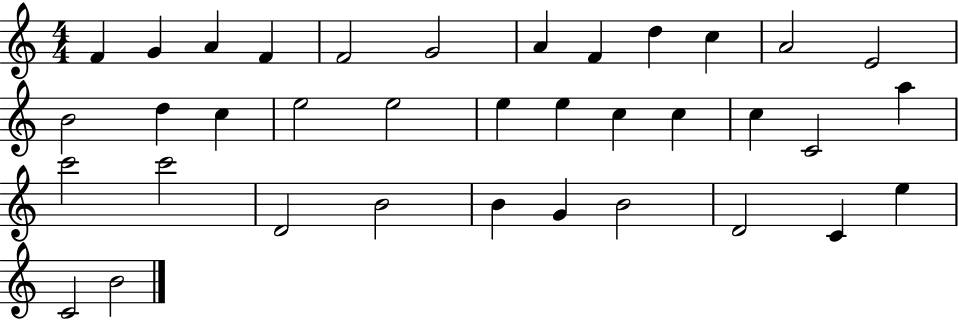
F4/q G4/q A4/q F4/q F4/h G4/h A4/q F4/q D5/q C5/q A4/h E4/h B4/h D5/q C5/q E5/h E5/h E5/q E5/q C5/q C5/q C5/q C4/h A5/q C6/h C6/h D4/h B4/h B4/q G4/q B4/h D4/h C4/q E5/q C4/h B4/h